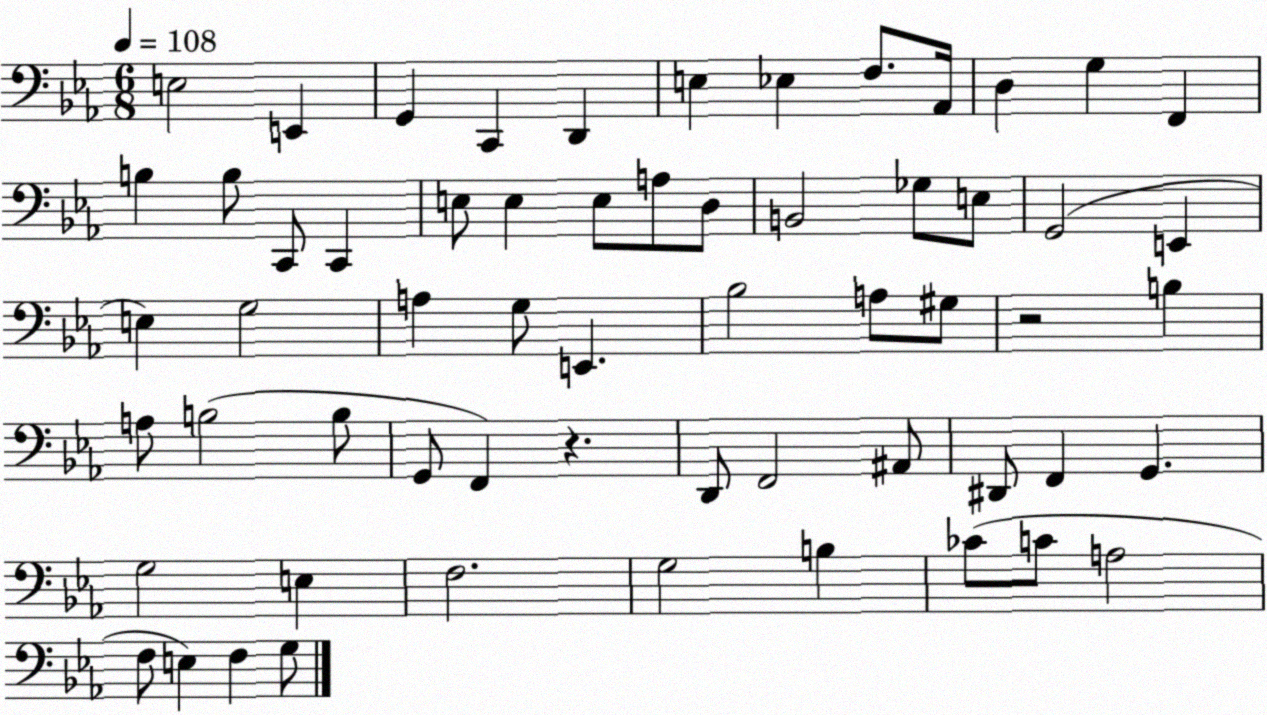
X:1
T:
M:6/8
L:1/8
Q:1/4=108
K:Eb clef=bass
=E,4 =E,,2 | G,,2 C,,2 D,,2 | =E,2 _E,2 F,3/2 A,,/2 | D,2 G,2 F,,2 |
=B,2 =B, C,, C,,2 | =E, =E,2 =E, =A, D, | =B,,4 _G, =E, | (G,,4 =E,,2 |
=E,2) G,4 | =A,2 G, =E,,3 | B,4 =A, ^G, | z4 =B,2 |
=A, (=B,4 =B, | G,, F,,2) z3 | D,, F,,4 ^A,, | ^D,, F,,2 G,,3 |
G,4 =E,2 | F,6 | G,4 =B,2 | (_C =C =A,4 |
F, =E,2) F,2 G, |]